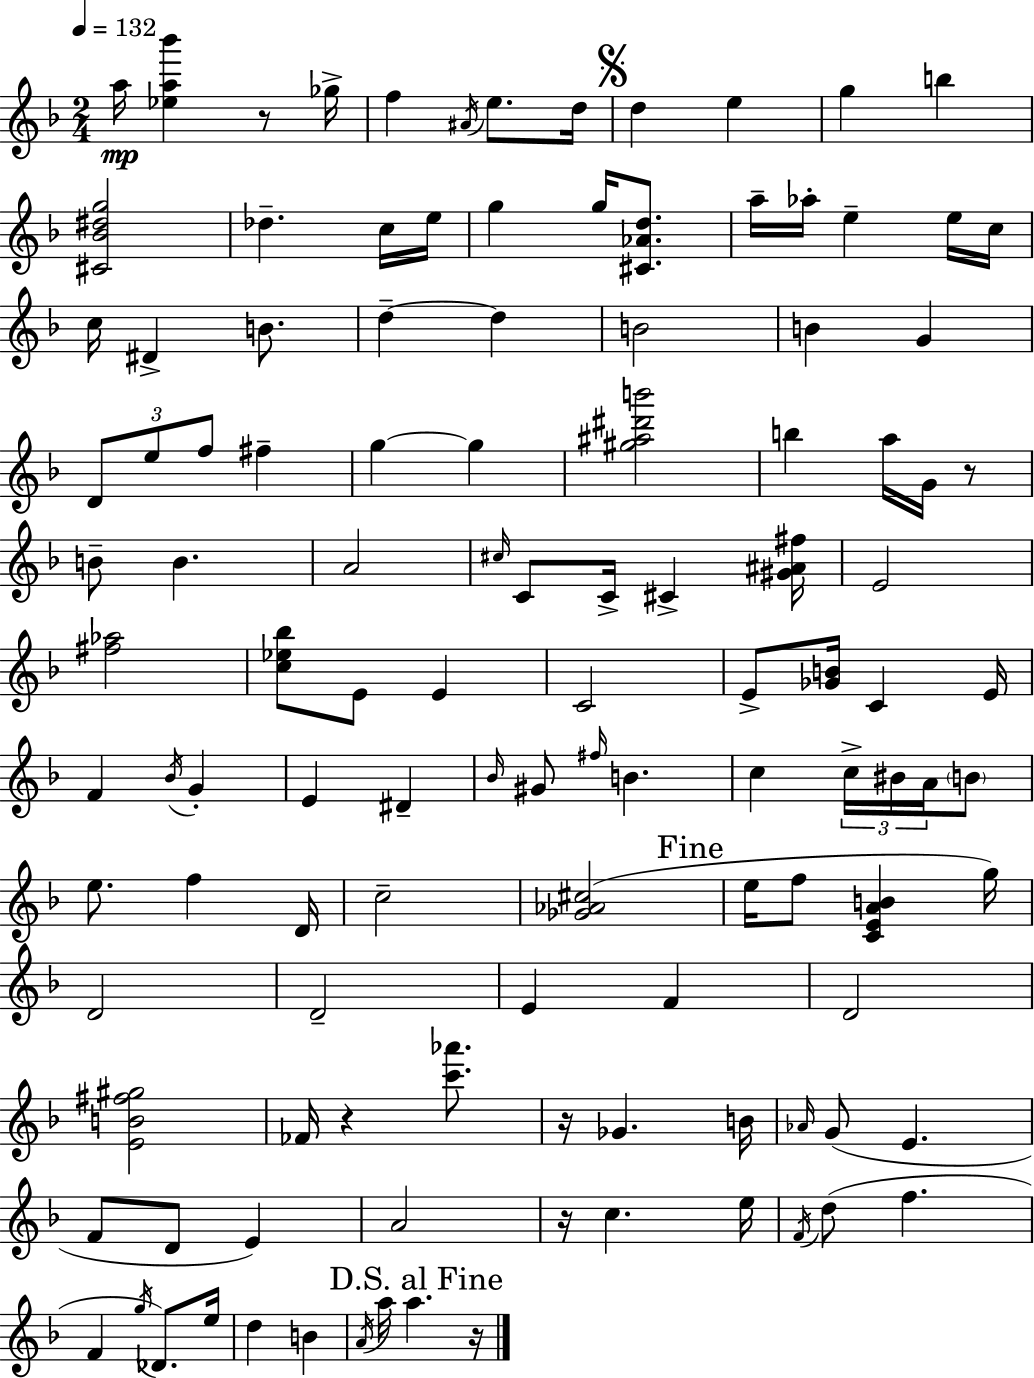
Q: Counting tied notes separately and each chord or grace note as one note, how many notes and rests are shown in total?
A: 119